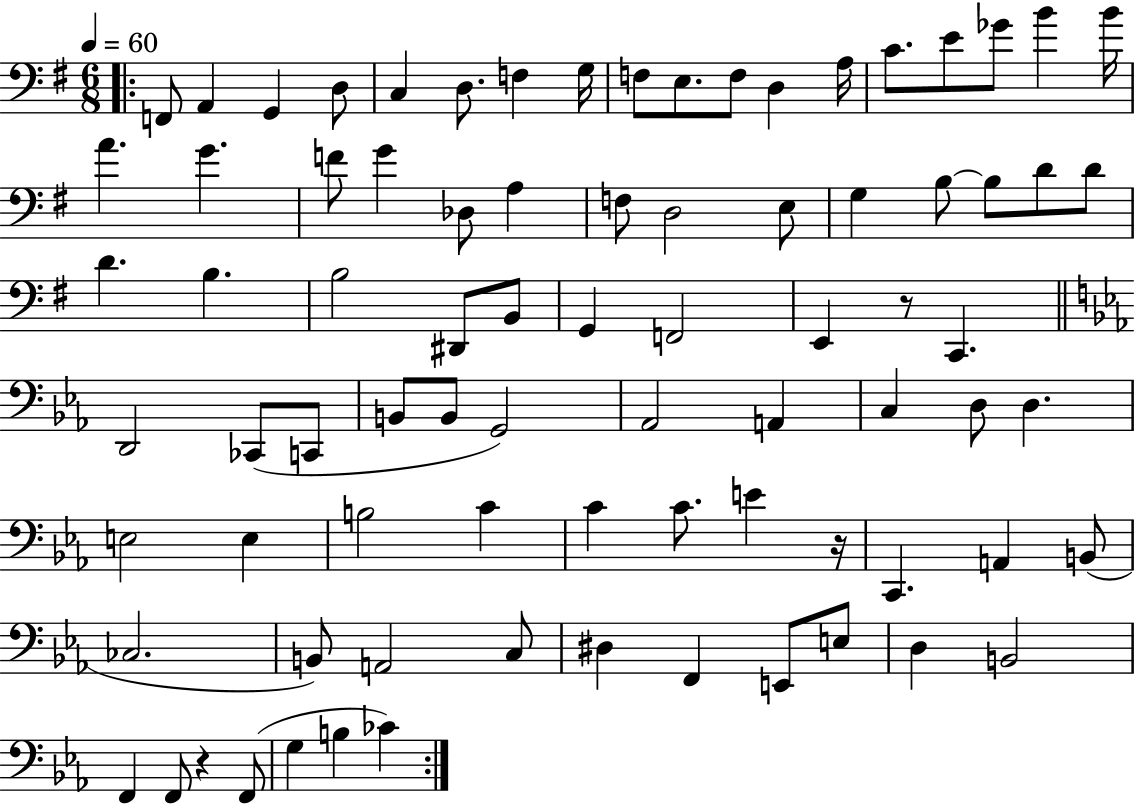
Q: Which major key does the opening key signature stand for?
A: G major